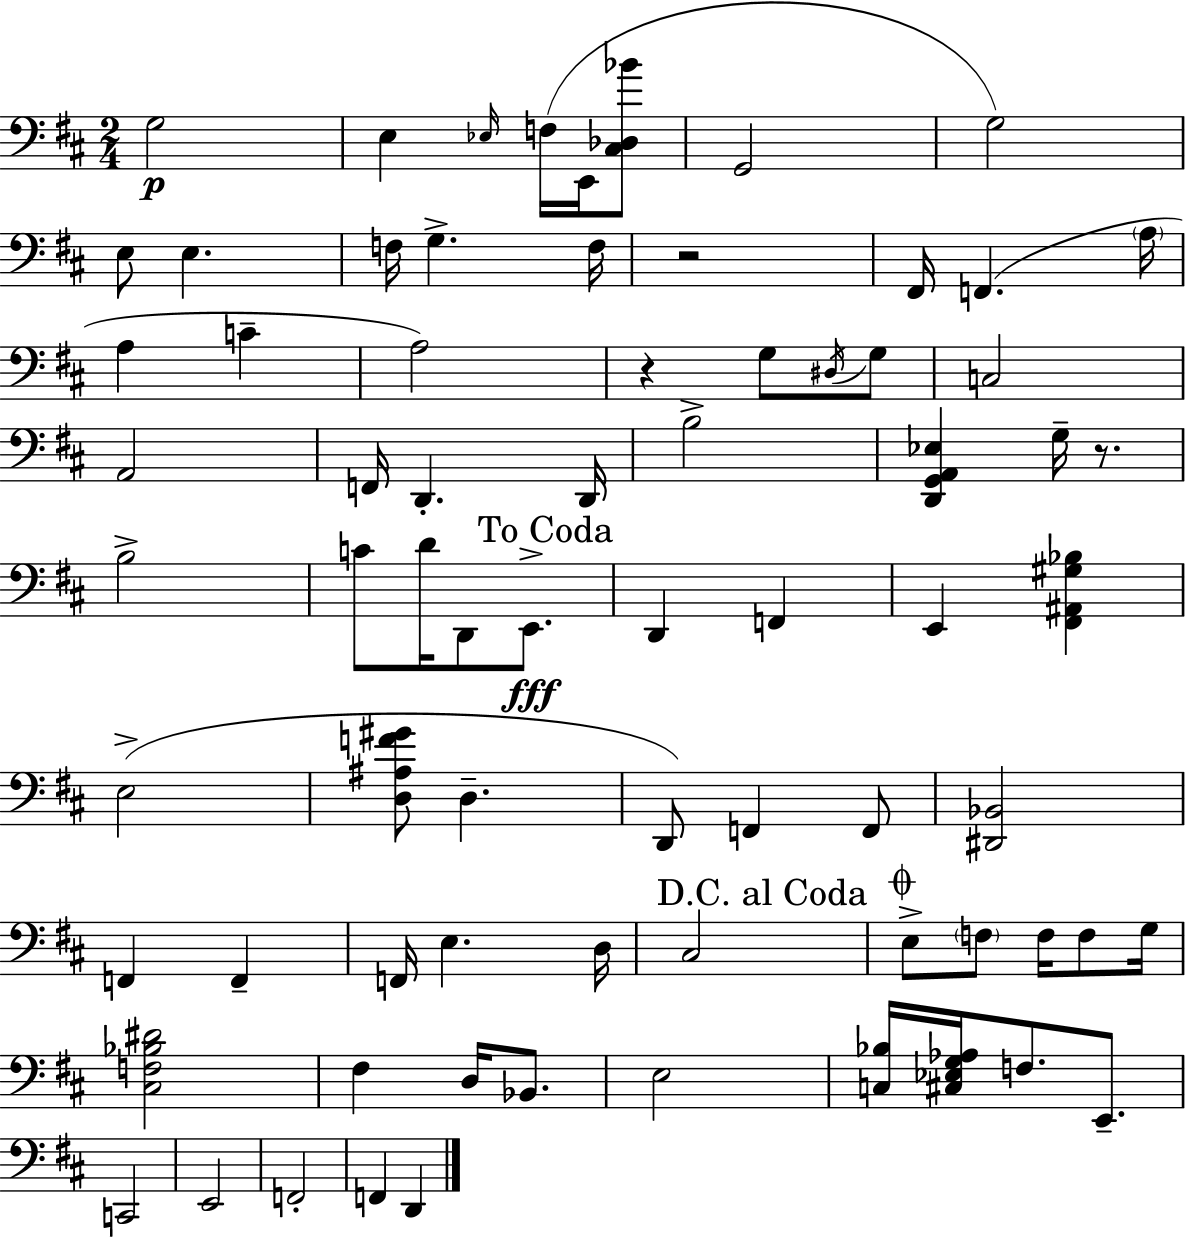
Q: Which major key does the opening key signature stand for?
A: D major